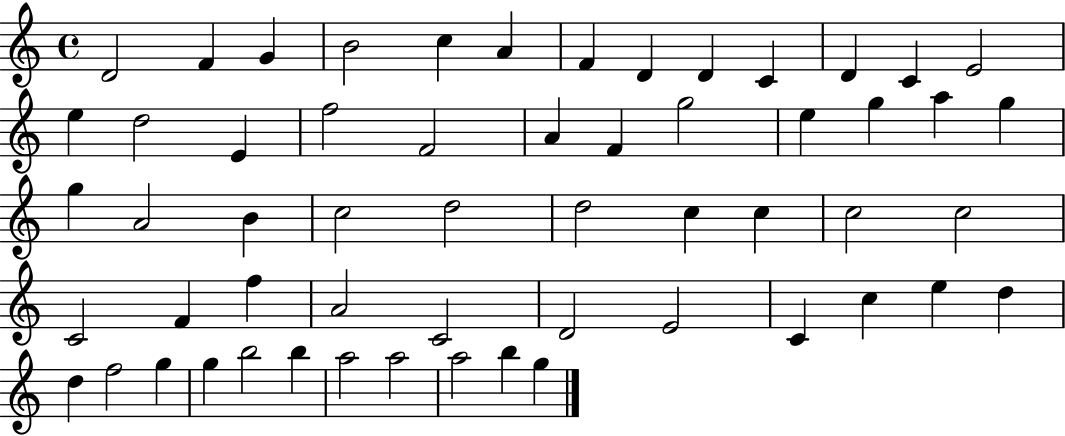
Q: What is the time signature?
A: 4/4